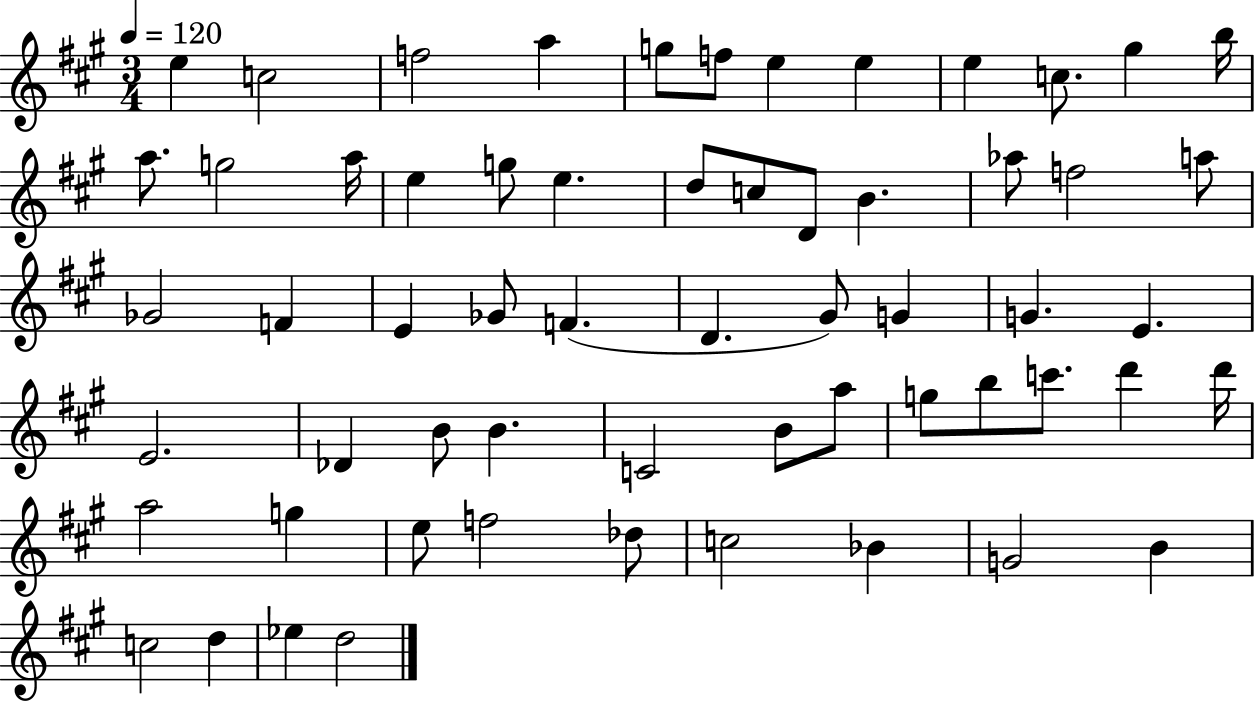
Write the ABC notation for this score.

X:1
T:
M:3/4
L:1/8
Q:1/4=120
K:A
e2 =c4 | =f4 a2 | =g =f e2 e2 | e2 =c3/2 g2 b/2 |
a3/2 =g4 a/2 | e2 =g e3 | d =c D B3 | _a =f4 =a |
_G4 =F2 | E2 _G (=F3 | D3 G) =G2 | =G3 E3 |
E6 | _D2 B B3 | =C4 B a | =g b =c'3/2 d'2 d'/2 |
a4 =g2 | e =f4 _d | =c4 _B2 | =G4 B2 |
=c4 d2 | _e2 d4 |]